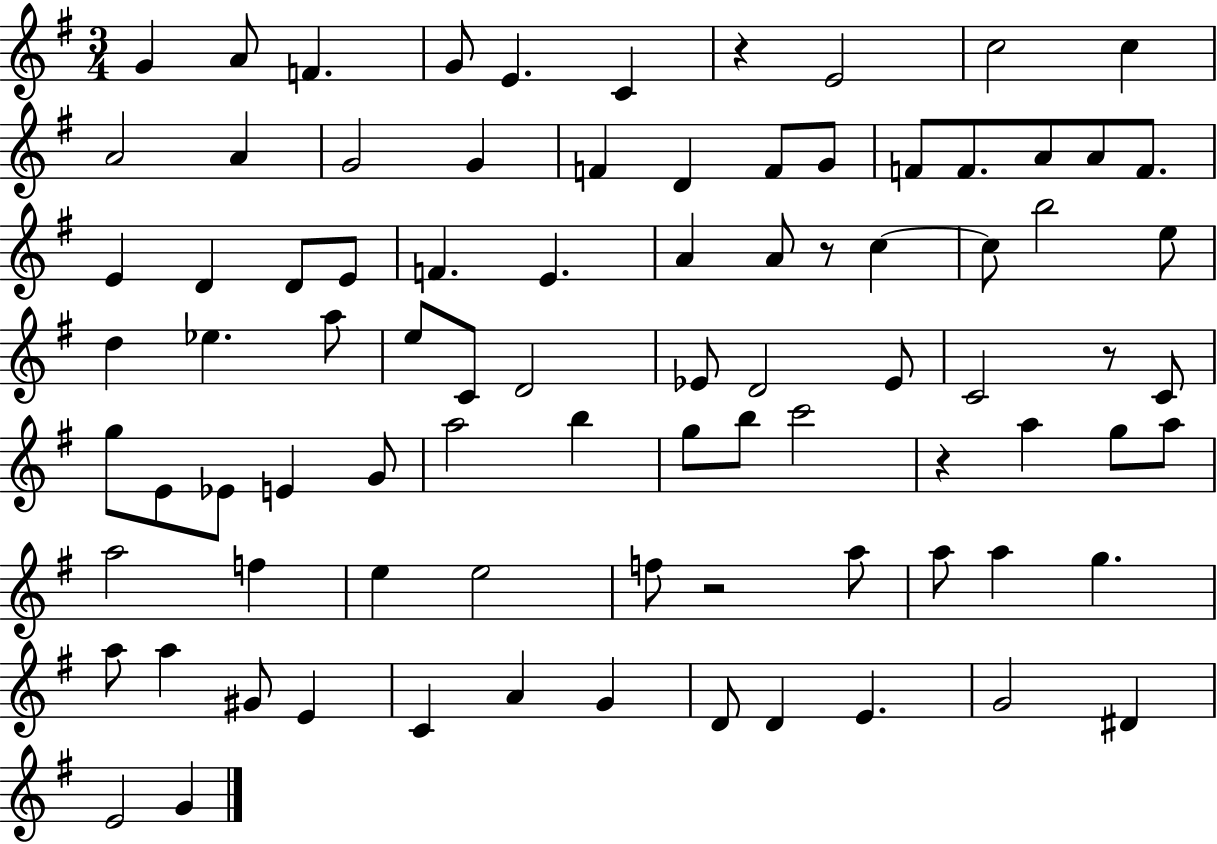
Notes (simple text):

G4/q A4/e F4/q. G4/e E4/q. C4/q R/q E4/h C5/h C5/q A4/h A4/q G4/h G4/q F4/q D4/q F4/e G4/e F4/e F4/e. A4/e A4/e F4/e. E4/q D4/q D4/e E4/e F4/q. E4/q. A4/q A4/e R/e C5/q C5/e B5/h E5/e D5/q Eb5/q. A5/e E5/e C4/e D4/h Eb4/e D4/h Eb4/e C4/h R/e C4/e G5/e E4/e Eb4/e E4/q G4/e A5/h B5/q G5/e B5/e C6/h R/q A5/q G5/e A5/e A5/h F5/q E5/q E5/h F5/e R/h A5/e A5/e A5/q G5/q. A5/e A5/q G#4/e E4/q C4/q A4/q G4/q D4/e D4/q E4/q. G4/h D#4/q E4/h G4/q